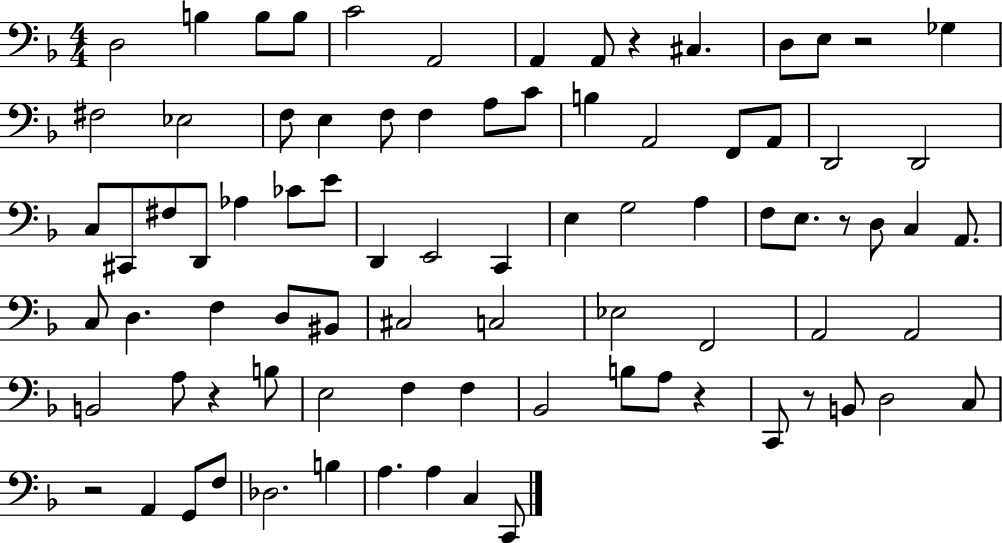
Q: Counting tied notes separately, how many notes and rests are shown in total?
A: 84